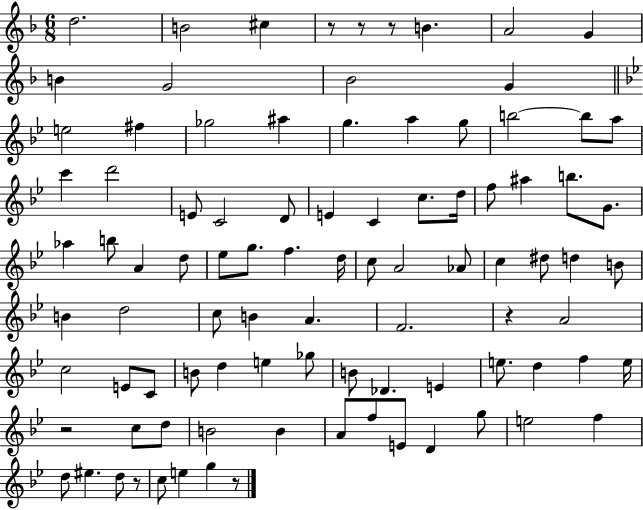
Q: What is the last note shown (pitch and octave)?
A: G5